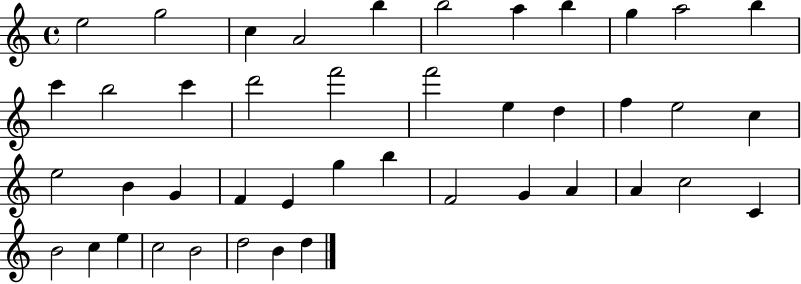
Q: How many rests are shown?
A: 0